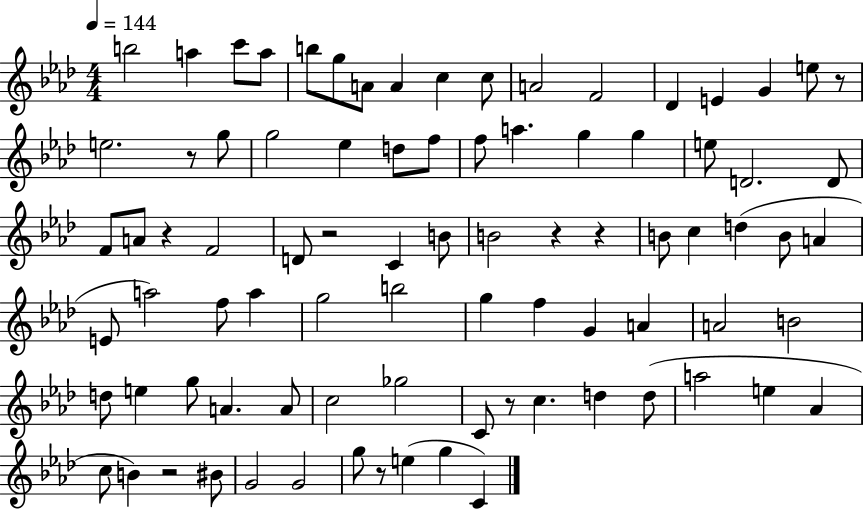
X:1
T:
M:4/4
L:1/8
Q:1/4=144
K:Ab
=b4 =a2 c' =a | =b g =A =A2 c2 c | =A4 F4 | D2 =E2 G2 =e z |
=e6 z g | g4 e2 =d f | f =a3 g2 g2 | =e =D6 =D |
F =A z2 F4 | =D z4 C2 =B | =B4 z2 z2 | =B c2 (=d2 =B =A2 |
=E =a4) f =a2 | g4 =b4 | g2 f2 G2 =A2 | =A4 =B4 |
=d =e2 g =A3 =A | c4 _g4 | C z c3 =d2 (=d | =a4 =e2 _A2 |
c =B2) z4 ^B | G4 G4 | g z (=e2 g2 C2) |]